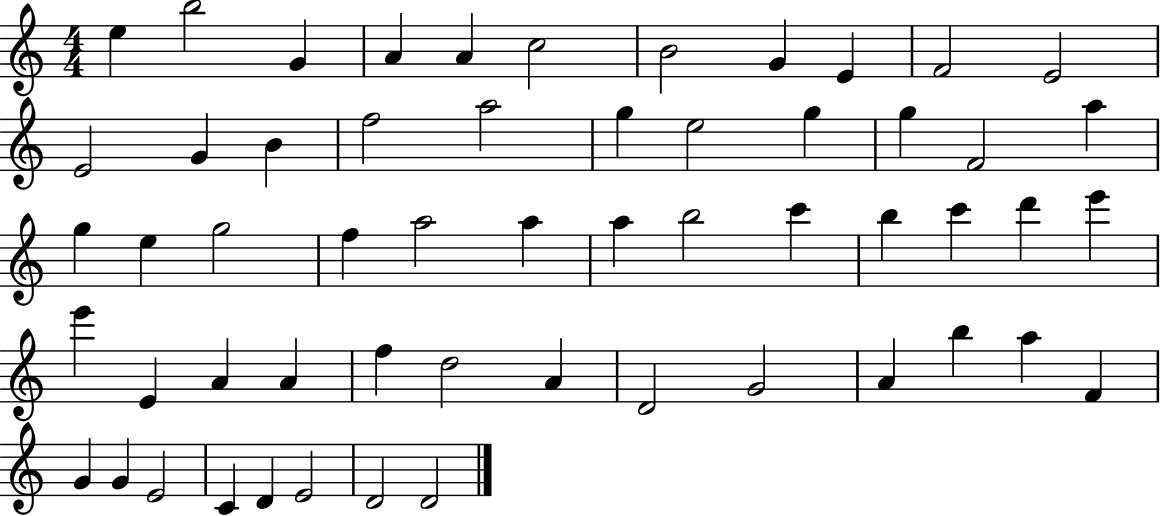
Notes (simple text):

E5/q B5/h G4/q A4/q A4/q C5/h B4/h G4/q E4/q F4/h E4/h E4/h G4/q B4/q F5/h A5/h G5/q E5/h G5/q G5/q F4/h A5/q G5/q E5/q G5/h F5/q A5/h A5/q A5/q B5/h C6/q B5/q C6/q D6/q E6/q E6/q E4/q A4/q A4/q F5/q D5/h A4/q D4/h G4/h A4/q B5/q A5/q F4/q G4/q G4/q E4/h C4/q D4/q E4/h D4/h D4/h